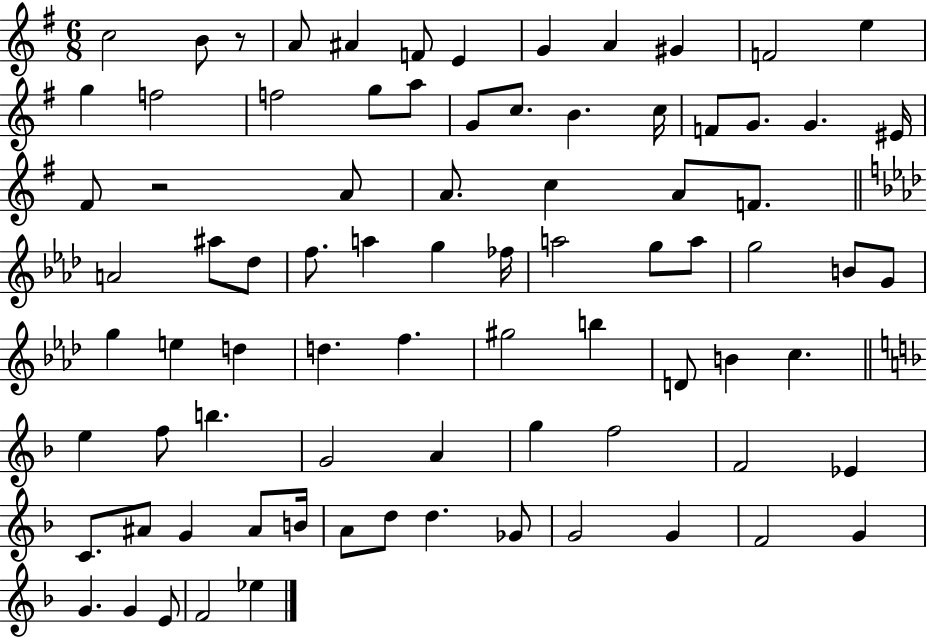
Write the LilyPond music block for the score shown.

{
  \clef treble
  \numericTimeSignature
  \time 6/8
  \key g \major
  c''2 b'8 r8 | a'8 ais'4 f'8 e'4 | g'4 a'4 gis'4 | f'2 e''4 | \break g''4 f''2 | f''2 g''8 a''8 | g'8 c''8. b'4. c''16 | f'8 g'8. g'4. eis'16 | \break fis'8 r2 a'8 | a'8. c''4 a'8 f'8. | \bar "||" \break \key aes \major a'2 ais''8 des''8 | f''8. a''4 g''4 fes''16 | a''2 g''8 a''8 | g''2 b'8 g'8 | \break g''4 e''4 d''4 | d''4. f''4. | gis''2 b''4 | d'8 b'4 c''4. | \break \bar "||" \break \key f \major e''4 f''8 b''4. | g'2 a'4 | g''4 f''2 | f'2 ees'4 | \break c'8. ais'8 g'4 ais'8 b'16 | a'8 d''8 d''4. ges'8 | g'2 g'4 | f'2 g'4 | \break g'4. g'4 e'8 | f'2 ees''4 | \bar "|."
}